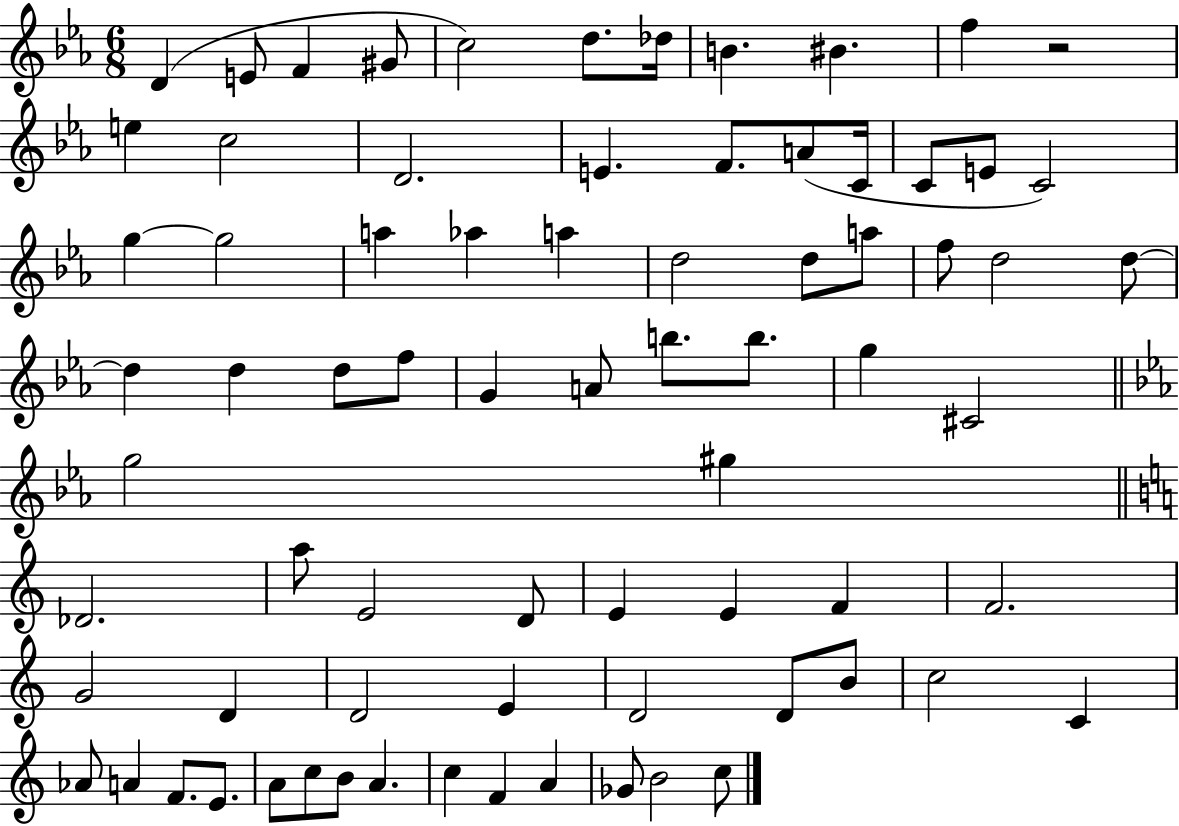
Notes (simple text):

D4/q E4/e F4/q G#4/e C5/h D5/e. Db5/s B4/q. B#4/q. F5/q R/h E5/q C5/h D4/h. E4/q. F4/e. A4/e C4/s C4/e E4/e C4/h G5/q G5/h A5/q Ab5/q A5/q D5/h D5/e A5/e F5/e D5/h D5/e D5/q D5/q D5/e F5/e G4/q A4/e B5/e. B5/e. G5/q C#4/h G5/h G#5/q Db4/h. A5/e E4/h D4/e E4/q E4/q F4/q F4/h. G4/h D4/q D4/h E4/q D4/h D4/e B4/e C5/h C4/q Ab4/e A4/q F4/e. E4/e. A4/e C5/e B4/e A4/q. C5/q F4/q A4/q Gb4/e B4/h C5/e